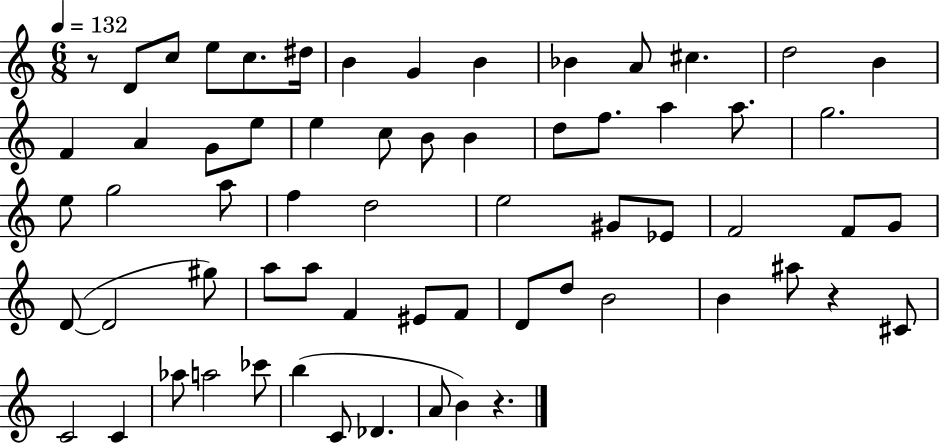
R/e D4/e C5/e E5/e C5/e. D#5/s B4/q G4/q B4/q Bb4/q A4/e C#5/q. D5/h B4/q F4/q A4/q G4/e E5/e E5/q C5/e B4/e B4/q D5/e F5/e. A5/q A5/e. G5/h. E5/e G5/h A5/e F5/q D5/h E5/h G#4/e Eb4/e F4/h F4/e G4/e D4/e D4/h G#5/e A5/e A5/e F4/q E#4/e F4/e D4/e D5/e B4/h B4/q A#5/e R/q C#4/e C4/h C4/q Ab5/e A5/h Cb6/e B5/q C4/e Db4/q. A4/e B4/q R/q.